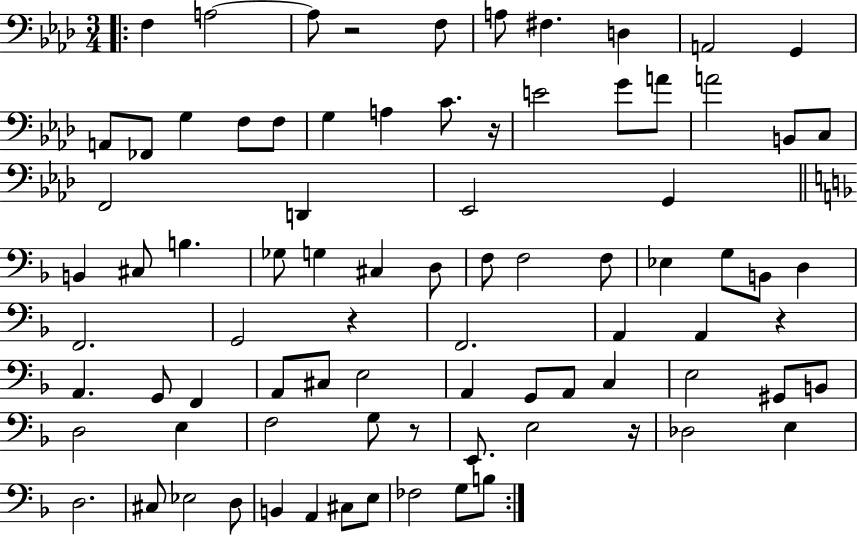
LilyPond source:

{
  \clef bass
  \numericTimeSignature
  \time 3/4
  \key aes \major
  \repeat volta 2 { \bar ".|:" f4 a2~ | a8 r2 f8 | a8 fis4. d4 | a,2 g,4 | \break a,8 fes,8 g4 f8 f8 | g4 a4 c'8. r16 | e'2 g'8 a'8 | a'2 b,8 c8 | \break f,2 d,4 | ees,2 g,4 | \bar "||" \break \key f \major b,4 cis8 b4. | ges8 g4 cis4 d8 | f8 f2 f8 | ees4 g8 b,8 d4 | \break f,2. | g,2 r4 | f,2. | a,4 a,4 r4 | \break a,4. g,8 f,4 | a,8 cis8 e2 | a,4 g,8 a,8 c4 | e2 gis,8 b,8 | \break d2 e4 | f2 g8 r8 | e,8. e2 r16 | des2 e4 | \break d2. | cis8 ees2 d8 | b,4 a,4 cis8 e8 | fes2 g8 b8 | \break }
}